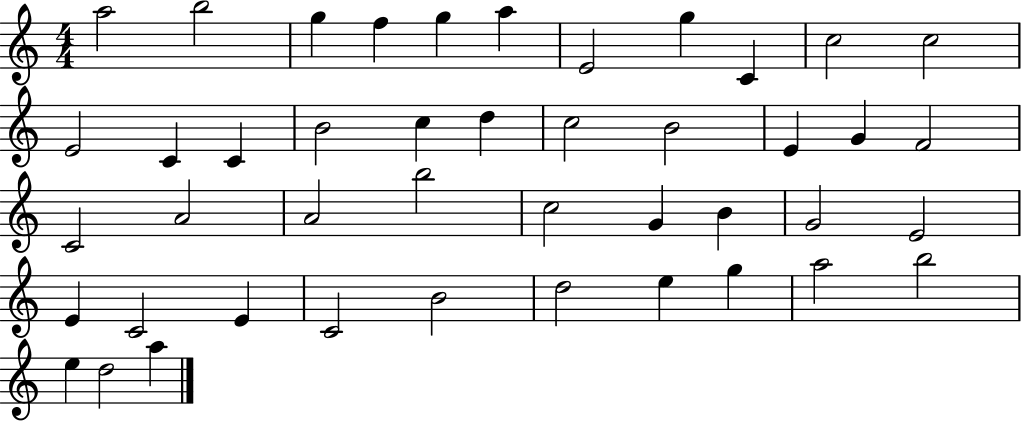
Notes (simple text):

A5/h B5/h G5/q F5/q G5/q A5/q E4/h G5/q C4/q C5/h C5/h E4/h C4/q C4/q B4/h C5/q D5/q C5/h B4/h E4/q G4/q F4/h C4/h A4/h A4/h B5/h C5/h G4/q B4/q G4/h E4/h E4/q C4/h E4/q C4/h B4/h D5/h E5/q G5/q A5/h B5/h E5/q D5/h A5/q